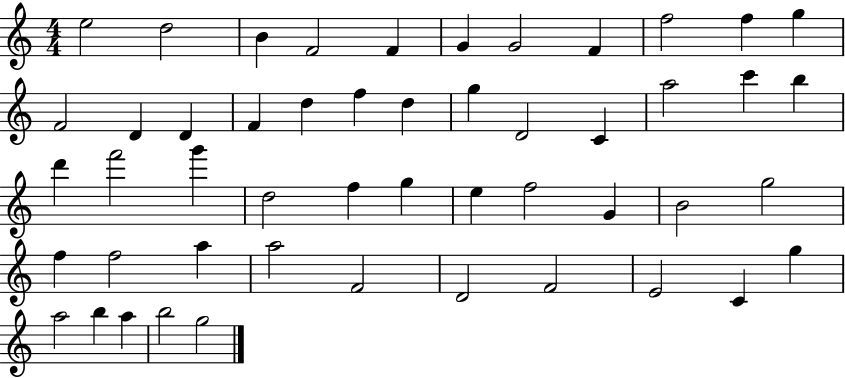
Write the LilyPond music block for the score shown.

{
  \clef treble
  \numericTimeSignature
  \time 4/4
  \key c \major
  e''2 d''2 | b'4 f'2 f'4 | g'4 g'2 f'4 | f''2 f''4 g''4 | \break f'2 d'4 d'4 | f'4 d''4 f''4 d''4 | g''4 d'2 c'4 | a''2 c'''4 b''4 | \break d'''4 f'''2 g'''4 | d''2 f''4 g''4 | e''4 f''2 g'4 | b'2 g''2 | \break f''4 f''2 a''4 | a''2 f'2 | d'2 f'2 | e'2 c'4 g''4 | \break a''2 b''4 a''4 | b''2 g''2 | \bar "|."
}